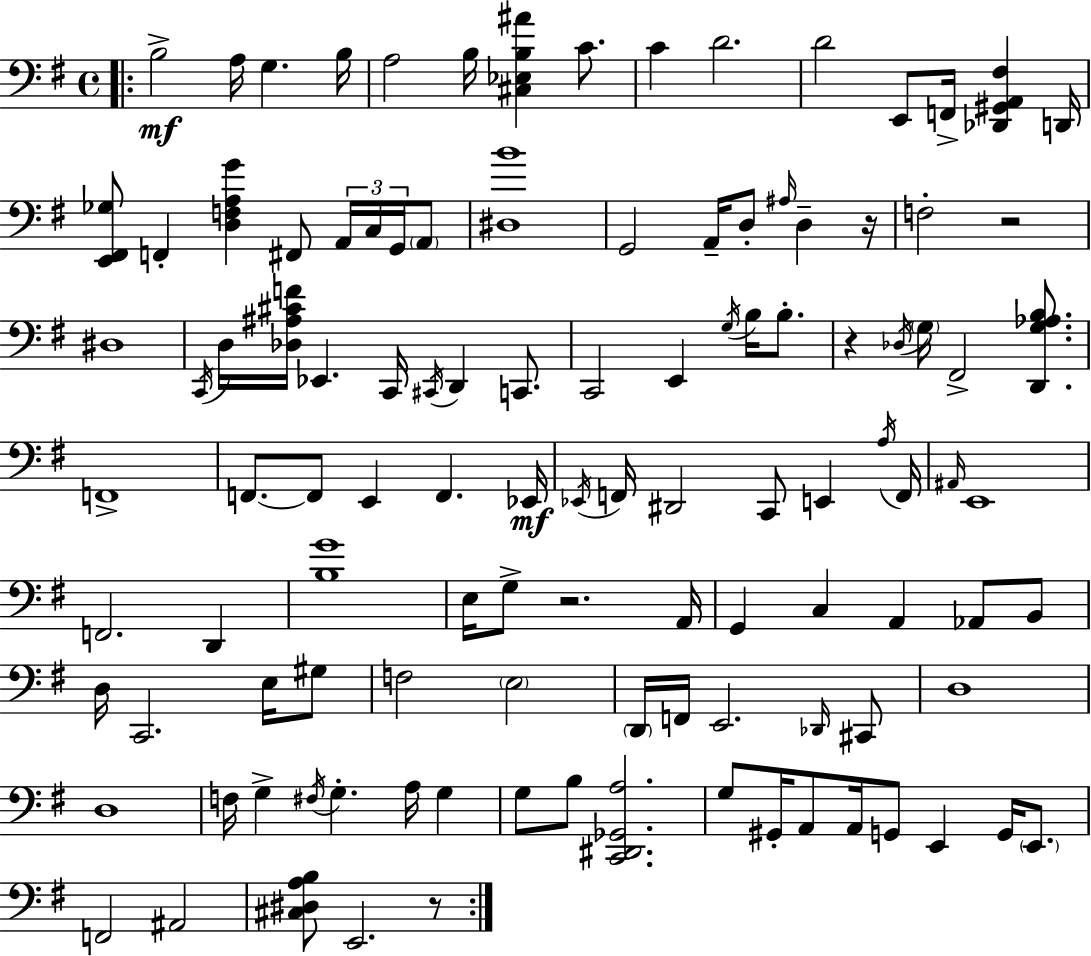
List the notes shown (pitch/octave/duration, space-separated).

B3/h A3/s G3/q. B3/s A3/h B3/s [C#3,Eb3,B3,A#4]/q C4/e. C4/q D4/h. D4/h E2/e F2/s [Db2,G#2,A2,F#3]/q D2/s [E2,F#2,Gb3]/e F2/q [D3,F3,A3,G4]/q F#2/e 3(A2/s C3/s G2/s) A2/e [D#3,B4]/w G2/h A2/s D3/e {A#3/s} D3/q R/s F3/h R/h D#3/w {C2/s} D3/s [Db3,A#3,C#4,F4]/s Eb2/q. C2/s {C#2/s} D2/q C2/e. C2/h E2/q {G3/s} B3/s B3/e. R/q {Db3/s} G3/s F#2/h [D2,G3,Ab3,B3]/e. F2/w F2/e. F2/e E2/q F2/q. Eb2/s {Eb2/s} F2/s D#2/h C2/e E2/q {A3/s} F2/s {A#2/s} E2/w F2/h. D2/q [B3,G4]/w E3/s G3/e R/h. A2/s G2/q C3/q A2/q Ab2/e B2/e D3/s C2/h. E3/s G#3/e F3/h E3/h D2/s F2/s E2/h. {Db2/s} C#2/e D3/w D3/w F3/s G3/q {F#3/s} G3/q. A3/s G3/q G3/e B3/e [C2,D#2,Gb2,A3]/h. G3/e G#2/s A2/e A2/s G2/e E2/q G2/s E2/e. F2/h A#2/h [C#3,D#3,A3,B3]/e E2/h. R/e